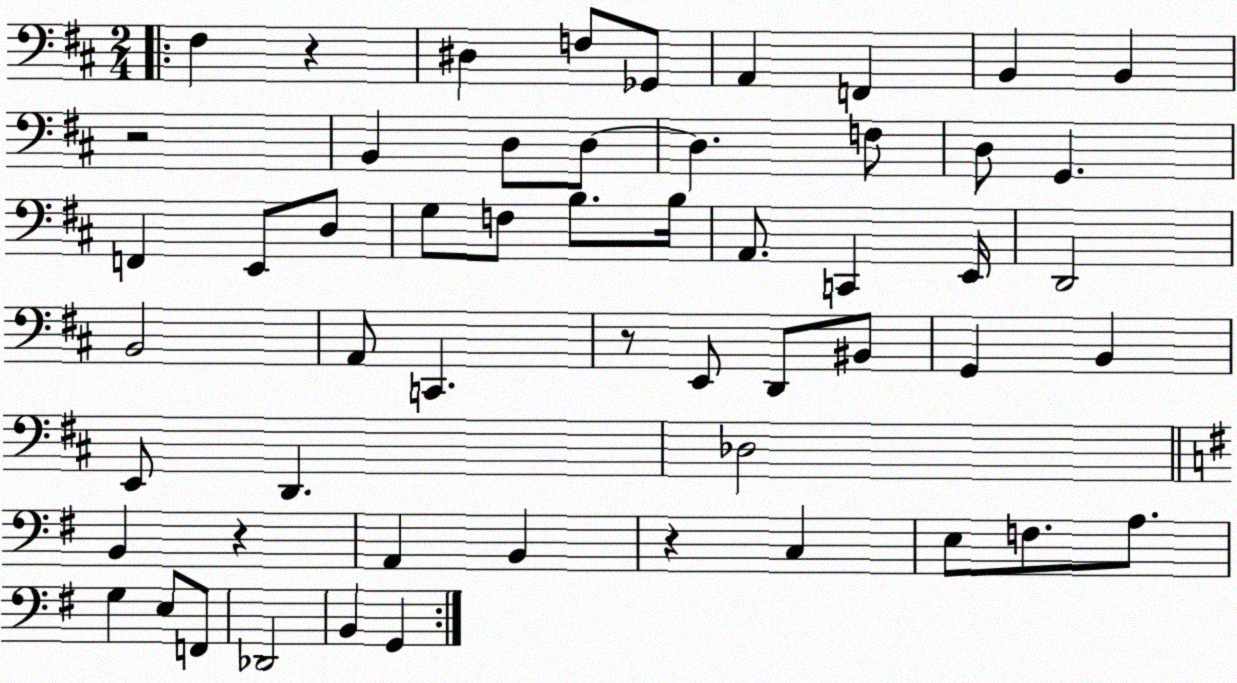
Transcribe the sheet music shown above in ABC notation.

X:1
T:
M:2/4
L:1/8
K:D clef=bass
|: F,2 z2 | ^D,2 =F, _G,, | A,,2 =F,,2 | B,,2 B,,2 |
z4 | B,,2 D, D,- | D,3 =F, | D, G,,3 |
=F,,2 E,, D, | G, =F, B,3/2 B,/2 | A,,3/2 =C,,2 E,,/2 | D,,4 |
B,,4 | A,, =C,,3 | z E,, D,, ^B,, | G,,2 B,,2 |
E,, D,,3 | _D,4 ||
K:G clef=bass
B,,2 z2 | A,,2 B,,2 | z2 C,2 | E, =F,3/2 A,3/2 |
G,2 E, =F,, | _D,,4 | B,,2 G,,2 :|